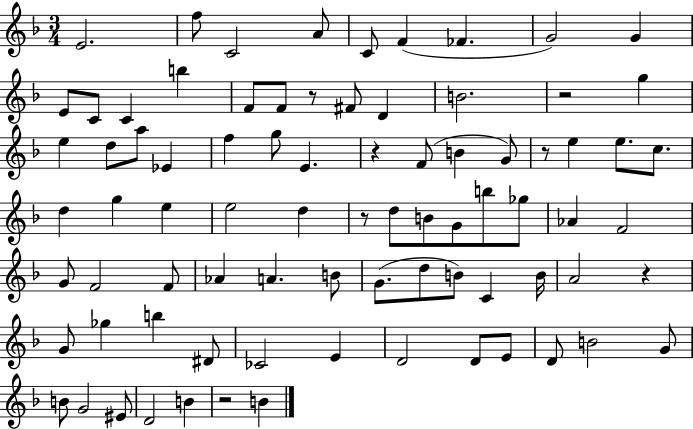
E4/h. F5/e C4/h A4/e C4/e F4/q Fb4/q. G4/h G4/q E4/e C4/e C4/q B5/q F4/e F4/e R/e F#4/e D4/q B4/h. R/h G5/q E5/q D5/e A5/e Eb4/q F5/q G5/e E4/q. R/q F4/e B4/q G4/e R/e E5/q E5/e. C5/e. D5/q G5/q E5/q E5/h D5/q R/e D5/e B4/e G4/e B5/e Gb5/e Ab4/q F4/h G4/e F4/h F4/e Ab4/q A4/q. B4/e G4/e. D5/e B4/e C4/q B4/s A4/h R/q G4/e Gb5/q B5/q D#4/e Cb4/h E4/q D4/h D4/e E4/e D4/e B4/h G4/e B4/e G4/h E#4/e D4/h B4/q R/h B4/q